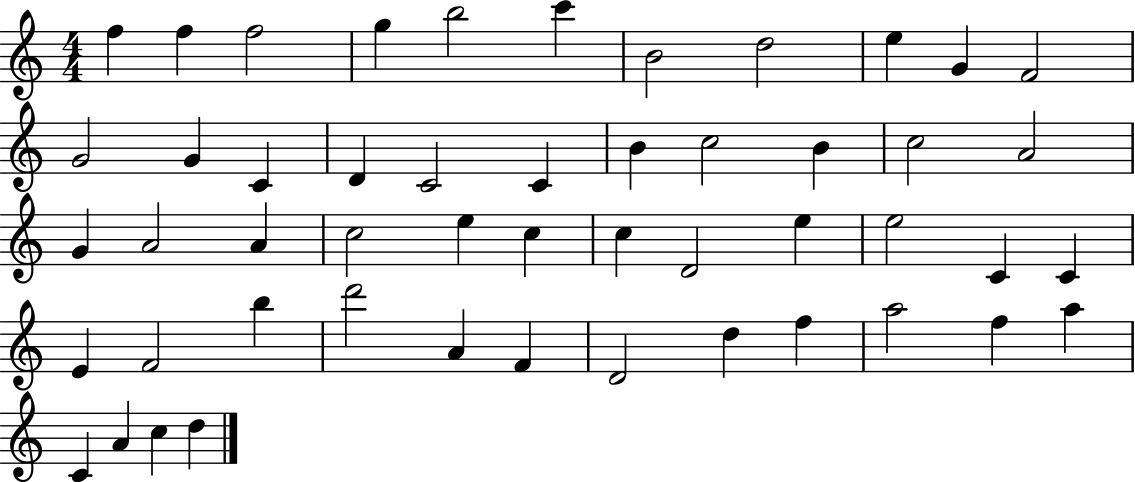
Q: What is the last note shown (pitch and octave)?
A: D5